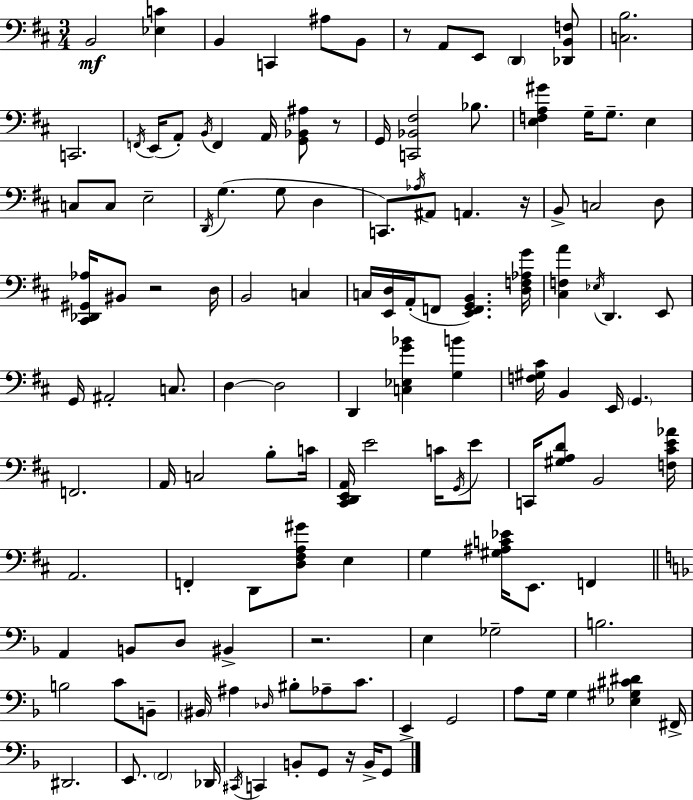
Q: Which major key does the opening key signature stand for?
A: D major